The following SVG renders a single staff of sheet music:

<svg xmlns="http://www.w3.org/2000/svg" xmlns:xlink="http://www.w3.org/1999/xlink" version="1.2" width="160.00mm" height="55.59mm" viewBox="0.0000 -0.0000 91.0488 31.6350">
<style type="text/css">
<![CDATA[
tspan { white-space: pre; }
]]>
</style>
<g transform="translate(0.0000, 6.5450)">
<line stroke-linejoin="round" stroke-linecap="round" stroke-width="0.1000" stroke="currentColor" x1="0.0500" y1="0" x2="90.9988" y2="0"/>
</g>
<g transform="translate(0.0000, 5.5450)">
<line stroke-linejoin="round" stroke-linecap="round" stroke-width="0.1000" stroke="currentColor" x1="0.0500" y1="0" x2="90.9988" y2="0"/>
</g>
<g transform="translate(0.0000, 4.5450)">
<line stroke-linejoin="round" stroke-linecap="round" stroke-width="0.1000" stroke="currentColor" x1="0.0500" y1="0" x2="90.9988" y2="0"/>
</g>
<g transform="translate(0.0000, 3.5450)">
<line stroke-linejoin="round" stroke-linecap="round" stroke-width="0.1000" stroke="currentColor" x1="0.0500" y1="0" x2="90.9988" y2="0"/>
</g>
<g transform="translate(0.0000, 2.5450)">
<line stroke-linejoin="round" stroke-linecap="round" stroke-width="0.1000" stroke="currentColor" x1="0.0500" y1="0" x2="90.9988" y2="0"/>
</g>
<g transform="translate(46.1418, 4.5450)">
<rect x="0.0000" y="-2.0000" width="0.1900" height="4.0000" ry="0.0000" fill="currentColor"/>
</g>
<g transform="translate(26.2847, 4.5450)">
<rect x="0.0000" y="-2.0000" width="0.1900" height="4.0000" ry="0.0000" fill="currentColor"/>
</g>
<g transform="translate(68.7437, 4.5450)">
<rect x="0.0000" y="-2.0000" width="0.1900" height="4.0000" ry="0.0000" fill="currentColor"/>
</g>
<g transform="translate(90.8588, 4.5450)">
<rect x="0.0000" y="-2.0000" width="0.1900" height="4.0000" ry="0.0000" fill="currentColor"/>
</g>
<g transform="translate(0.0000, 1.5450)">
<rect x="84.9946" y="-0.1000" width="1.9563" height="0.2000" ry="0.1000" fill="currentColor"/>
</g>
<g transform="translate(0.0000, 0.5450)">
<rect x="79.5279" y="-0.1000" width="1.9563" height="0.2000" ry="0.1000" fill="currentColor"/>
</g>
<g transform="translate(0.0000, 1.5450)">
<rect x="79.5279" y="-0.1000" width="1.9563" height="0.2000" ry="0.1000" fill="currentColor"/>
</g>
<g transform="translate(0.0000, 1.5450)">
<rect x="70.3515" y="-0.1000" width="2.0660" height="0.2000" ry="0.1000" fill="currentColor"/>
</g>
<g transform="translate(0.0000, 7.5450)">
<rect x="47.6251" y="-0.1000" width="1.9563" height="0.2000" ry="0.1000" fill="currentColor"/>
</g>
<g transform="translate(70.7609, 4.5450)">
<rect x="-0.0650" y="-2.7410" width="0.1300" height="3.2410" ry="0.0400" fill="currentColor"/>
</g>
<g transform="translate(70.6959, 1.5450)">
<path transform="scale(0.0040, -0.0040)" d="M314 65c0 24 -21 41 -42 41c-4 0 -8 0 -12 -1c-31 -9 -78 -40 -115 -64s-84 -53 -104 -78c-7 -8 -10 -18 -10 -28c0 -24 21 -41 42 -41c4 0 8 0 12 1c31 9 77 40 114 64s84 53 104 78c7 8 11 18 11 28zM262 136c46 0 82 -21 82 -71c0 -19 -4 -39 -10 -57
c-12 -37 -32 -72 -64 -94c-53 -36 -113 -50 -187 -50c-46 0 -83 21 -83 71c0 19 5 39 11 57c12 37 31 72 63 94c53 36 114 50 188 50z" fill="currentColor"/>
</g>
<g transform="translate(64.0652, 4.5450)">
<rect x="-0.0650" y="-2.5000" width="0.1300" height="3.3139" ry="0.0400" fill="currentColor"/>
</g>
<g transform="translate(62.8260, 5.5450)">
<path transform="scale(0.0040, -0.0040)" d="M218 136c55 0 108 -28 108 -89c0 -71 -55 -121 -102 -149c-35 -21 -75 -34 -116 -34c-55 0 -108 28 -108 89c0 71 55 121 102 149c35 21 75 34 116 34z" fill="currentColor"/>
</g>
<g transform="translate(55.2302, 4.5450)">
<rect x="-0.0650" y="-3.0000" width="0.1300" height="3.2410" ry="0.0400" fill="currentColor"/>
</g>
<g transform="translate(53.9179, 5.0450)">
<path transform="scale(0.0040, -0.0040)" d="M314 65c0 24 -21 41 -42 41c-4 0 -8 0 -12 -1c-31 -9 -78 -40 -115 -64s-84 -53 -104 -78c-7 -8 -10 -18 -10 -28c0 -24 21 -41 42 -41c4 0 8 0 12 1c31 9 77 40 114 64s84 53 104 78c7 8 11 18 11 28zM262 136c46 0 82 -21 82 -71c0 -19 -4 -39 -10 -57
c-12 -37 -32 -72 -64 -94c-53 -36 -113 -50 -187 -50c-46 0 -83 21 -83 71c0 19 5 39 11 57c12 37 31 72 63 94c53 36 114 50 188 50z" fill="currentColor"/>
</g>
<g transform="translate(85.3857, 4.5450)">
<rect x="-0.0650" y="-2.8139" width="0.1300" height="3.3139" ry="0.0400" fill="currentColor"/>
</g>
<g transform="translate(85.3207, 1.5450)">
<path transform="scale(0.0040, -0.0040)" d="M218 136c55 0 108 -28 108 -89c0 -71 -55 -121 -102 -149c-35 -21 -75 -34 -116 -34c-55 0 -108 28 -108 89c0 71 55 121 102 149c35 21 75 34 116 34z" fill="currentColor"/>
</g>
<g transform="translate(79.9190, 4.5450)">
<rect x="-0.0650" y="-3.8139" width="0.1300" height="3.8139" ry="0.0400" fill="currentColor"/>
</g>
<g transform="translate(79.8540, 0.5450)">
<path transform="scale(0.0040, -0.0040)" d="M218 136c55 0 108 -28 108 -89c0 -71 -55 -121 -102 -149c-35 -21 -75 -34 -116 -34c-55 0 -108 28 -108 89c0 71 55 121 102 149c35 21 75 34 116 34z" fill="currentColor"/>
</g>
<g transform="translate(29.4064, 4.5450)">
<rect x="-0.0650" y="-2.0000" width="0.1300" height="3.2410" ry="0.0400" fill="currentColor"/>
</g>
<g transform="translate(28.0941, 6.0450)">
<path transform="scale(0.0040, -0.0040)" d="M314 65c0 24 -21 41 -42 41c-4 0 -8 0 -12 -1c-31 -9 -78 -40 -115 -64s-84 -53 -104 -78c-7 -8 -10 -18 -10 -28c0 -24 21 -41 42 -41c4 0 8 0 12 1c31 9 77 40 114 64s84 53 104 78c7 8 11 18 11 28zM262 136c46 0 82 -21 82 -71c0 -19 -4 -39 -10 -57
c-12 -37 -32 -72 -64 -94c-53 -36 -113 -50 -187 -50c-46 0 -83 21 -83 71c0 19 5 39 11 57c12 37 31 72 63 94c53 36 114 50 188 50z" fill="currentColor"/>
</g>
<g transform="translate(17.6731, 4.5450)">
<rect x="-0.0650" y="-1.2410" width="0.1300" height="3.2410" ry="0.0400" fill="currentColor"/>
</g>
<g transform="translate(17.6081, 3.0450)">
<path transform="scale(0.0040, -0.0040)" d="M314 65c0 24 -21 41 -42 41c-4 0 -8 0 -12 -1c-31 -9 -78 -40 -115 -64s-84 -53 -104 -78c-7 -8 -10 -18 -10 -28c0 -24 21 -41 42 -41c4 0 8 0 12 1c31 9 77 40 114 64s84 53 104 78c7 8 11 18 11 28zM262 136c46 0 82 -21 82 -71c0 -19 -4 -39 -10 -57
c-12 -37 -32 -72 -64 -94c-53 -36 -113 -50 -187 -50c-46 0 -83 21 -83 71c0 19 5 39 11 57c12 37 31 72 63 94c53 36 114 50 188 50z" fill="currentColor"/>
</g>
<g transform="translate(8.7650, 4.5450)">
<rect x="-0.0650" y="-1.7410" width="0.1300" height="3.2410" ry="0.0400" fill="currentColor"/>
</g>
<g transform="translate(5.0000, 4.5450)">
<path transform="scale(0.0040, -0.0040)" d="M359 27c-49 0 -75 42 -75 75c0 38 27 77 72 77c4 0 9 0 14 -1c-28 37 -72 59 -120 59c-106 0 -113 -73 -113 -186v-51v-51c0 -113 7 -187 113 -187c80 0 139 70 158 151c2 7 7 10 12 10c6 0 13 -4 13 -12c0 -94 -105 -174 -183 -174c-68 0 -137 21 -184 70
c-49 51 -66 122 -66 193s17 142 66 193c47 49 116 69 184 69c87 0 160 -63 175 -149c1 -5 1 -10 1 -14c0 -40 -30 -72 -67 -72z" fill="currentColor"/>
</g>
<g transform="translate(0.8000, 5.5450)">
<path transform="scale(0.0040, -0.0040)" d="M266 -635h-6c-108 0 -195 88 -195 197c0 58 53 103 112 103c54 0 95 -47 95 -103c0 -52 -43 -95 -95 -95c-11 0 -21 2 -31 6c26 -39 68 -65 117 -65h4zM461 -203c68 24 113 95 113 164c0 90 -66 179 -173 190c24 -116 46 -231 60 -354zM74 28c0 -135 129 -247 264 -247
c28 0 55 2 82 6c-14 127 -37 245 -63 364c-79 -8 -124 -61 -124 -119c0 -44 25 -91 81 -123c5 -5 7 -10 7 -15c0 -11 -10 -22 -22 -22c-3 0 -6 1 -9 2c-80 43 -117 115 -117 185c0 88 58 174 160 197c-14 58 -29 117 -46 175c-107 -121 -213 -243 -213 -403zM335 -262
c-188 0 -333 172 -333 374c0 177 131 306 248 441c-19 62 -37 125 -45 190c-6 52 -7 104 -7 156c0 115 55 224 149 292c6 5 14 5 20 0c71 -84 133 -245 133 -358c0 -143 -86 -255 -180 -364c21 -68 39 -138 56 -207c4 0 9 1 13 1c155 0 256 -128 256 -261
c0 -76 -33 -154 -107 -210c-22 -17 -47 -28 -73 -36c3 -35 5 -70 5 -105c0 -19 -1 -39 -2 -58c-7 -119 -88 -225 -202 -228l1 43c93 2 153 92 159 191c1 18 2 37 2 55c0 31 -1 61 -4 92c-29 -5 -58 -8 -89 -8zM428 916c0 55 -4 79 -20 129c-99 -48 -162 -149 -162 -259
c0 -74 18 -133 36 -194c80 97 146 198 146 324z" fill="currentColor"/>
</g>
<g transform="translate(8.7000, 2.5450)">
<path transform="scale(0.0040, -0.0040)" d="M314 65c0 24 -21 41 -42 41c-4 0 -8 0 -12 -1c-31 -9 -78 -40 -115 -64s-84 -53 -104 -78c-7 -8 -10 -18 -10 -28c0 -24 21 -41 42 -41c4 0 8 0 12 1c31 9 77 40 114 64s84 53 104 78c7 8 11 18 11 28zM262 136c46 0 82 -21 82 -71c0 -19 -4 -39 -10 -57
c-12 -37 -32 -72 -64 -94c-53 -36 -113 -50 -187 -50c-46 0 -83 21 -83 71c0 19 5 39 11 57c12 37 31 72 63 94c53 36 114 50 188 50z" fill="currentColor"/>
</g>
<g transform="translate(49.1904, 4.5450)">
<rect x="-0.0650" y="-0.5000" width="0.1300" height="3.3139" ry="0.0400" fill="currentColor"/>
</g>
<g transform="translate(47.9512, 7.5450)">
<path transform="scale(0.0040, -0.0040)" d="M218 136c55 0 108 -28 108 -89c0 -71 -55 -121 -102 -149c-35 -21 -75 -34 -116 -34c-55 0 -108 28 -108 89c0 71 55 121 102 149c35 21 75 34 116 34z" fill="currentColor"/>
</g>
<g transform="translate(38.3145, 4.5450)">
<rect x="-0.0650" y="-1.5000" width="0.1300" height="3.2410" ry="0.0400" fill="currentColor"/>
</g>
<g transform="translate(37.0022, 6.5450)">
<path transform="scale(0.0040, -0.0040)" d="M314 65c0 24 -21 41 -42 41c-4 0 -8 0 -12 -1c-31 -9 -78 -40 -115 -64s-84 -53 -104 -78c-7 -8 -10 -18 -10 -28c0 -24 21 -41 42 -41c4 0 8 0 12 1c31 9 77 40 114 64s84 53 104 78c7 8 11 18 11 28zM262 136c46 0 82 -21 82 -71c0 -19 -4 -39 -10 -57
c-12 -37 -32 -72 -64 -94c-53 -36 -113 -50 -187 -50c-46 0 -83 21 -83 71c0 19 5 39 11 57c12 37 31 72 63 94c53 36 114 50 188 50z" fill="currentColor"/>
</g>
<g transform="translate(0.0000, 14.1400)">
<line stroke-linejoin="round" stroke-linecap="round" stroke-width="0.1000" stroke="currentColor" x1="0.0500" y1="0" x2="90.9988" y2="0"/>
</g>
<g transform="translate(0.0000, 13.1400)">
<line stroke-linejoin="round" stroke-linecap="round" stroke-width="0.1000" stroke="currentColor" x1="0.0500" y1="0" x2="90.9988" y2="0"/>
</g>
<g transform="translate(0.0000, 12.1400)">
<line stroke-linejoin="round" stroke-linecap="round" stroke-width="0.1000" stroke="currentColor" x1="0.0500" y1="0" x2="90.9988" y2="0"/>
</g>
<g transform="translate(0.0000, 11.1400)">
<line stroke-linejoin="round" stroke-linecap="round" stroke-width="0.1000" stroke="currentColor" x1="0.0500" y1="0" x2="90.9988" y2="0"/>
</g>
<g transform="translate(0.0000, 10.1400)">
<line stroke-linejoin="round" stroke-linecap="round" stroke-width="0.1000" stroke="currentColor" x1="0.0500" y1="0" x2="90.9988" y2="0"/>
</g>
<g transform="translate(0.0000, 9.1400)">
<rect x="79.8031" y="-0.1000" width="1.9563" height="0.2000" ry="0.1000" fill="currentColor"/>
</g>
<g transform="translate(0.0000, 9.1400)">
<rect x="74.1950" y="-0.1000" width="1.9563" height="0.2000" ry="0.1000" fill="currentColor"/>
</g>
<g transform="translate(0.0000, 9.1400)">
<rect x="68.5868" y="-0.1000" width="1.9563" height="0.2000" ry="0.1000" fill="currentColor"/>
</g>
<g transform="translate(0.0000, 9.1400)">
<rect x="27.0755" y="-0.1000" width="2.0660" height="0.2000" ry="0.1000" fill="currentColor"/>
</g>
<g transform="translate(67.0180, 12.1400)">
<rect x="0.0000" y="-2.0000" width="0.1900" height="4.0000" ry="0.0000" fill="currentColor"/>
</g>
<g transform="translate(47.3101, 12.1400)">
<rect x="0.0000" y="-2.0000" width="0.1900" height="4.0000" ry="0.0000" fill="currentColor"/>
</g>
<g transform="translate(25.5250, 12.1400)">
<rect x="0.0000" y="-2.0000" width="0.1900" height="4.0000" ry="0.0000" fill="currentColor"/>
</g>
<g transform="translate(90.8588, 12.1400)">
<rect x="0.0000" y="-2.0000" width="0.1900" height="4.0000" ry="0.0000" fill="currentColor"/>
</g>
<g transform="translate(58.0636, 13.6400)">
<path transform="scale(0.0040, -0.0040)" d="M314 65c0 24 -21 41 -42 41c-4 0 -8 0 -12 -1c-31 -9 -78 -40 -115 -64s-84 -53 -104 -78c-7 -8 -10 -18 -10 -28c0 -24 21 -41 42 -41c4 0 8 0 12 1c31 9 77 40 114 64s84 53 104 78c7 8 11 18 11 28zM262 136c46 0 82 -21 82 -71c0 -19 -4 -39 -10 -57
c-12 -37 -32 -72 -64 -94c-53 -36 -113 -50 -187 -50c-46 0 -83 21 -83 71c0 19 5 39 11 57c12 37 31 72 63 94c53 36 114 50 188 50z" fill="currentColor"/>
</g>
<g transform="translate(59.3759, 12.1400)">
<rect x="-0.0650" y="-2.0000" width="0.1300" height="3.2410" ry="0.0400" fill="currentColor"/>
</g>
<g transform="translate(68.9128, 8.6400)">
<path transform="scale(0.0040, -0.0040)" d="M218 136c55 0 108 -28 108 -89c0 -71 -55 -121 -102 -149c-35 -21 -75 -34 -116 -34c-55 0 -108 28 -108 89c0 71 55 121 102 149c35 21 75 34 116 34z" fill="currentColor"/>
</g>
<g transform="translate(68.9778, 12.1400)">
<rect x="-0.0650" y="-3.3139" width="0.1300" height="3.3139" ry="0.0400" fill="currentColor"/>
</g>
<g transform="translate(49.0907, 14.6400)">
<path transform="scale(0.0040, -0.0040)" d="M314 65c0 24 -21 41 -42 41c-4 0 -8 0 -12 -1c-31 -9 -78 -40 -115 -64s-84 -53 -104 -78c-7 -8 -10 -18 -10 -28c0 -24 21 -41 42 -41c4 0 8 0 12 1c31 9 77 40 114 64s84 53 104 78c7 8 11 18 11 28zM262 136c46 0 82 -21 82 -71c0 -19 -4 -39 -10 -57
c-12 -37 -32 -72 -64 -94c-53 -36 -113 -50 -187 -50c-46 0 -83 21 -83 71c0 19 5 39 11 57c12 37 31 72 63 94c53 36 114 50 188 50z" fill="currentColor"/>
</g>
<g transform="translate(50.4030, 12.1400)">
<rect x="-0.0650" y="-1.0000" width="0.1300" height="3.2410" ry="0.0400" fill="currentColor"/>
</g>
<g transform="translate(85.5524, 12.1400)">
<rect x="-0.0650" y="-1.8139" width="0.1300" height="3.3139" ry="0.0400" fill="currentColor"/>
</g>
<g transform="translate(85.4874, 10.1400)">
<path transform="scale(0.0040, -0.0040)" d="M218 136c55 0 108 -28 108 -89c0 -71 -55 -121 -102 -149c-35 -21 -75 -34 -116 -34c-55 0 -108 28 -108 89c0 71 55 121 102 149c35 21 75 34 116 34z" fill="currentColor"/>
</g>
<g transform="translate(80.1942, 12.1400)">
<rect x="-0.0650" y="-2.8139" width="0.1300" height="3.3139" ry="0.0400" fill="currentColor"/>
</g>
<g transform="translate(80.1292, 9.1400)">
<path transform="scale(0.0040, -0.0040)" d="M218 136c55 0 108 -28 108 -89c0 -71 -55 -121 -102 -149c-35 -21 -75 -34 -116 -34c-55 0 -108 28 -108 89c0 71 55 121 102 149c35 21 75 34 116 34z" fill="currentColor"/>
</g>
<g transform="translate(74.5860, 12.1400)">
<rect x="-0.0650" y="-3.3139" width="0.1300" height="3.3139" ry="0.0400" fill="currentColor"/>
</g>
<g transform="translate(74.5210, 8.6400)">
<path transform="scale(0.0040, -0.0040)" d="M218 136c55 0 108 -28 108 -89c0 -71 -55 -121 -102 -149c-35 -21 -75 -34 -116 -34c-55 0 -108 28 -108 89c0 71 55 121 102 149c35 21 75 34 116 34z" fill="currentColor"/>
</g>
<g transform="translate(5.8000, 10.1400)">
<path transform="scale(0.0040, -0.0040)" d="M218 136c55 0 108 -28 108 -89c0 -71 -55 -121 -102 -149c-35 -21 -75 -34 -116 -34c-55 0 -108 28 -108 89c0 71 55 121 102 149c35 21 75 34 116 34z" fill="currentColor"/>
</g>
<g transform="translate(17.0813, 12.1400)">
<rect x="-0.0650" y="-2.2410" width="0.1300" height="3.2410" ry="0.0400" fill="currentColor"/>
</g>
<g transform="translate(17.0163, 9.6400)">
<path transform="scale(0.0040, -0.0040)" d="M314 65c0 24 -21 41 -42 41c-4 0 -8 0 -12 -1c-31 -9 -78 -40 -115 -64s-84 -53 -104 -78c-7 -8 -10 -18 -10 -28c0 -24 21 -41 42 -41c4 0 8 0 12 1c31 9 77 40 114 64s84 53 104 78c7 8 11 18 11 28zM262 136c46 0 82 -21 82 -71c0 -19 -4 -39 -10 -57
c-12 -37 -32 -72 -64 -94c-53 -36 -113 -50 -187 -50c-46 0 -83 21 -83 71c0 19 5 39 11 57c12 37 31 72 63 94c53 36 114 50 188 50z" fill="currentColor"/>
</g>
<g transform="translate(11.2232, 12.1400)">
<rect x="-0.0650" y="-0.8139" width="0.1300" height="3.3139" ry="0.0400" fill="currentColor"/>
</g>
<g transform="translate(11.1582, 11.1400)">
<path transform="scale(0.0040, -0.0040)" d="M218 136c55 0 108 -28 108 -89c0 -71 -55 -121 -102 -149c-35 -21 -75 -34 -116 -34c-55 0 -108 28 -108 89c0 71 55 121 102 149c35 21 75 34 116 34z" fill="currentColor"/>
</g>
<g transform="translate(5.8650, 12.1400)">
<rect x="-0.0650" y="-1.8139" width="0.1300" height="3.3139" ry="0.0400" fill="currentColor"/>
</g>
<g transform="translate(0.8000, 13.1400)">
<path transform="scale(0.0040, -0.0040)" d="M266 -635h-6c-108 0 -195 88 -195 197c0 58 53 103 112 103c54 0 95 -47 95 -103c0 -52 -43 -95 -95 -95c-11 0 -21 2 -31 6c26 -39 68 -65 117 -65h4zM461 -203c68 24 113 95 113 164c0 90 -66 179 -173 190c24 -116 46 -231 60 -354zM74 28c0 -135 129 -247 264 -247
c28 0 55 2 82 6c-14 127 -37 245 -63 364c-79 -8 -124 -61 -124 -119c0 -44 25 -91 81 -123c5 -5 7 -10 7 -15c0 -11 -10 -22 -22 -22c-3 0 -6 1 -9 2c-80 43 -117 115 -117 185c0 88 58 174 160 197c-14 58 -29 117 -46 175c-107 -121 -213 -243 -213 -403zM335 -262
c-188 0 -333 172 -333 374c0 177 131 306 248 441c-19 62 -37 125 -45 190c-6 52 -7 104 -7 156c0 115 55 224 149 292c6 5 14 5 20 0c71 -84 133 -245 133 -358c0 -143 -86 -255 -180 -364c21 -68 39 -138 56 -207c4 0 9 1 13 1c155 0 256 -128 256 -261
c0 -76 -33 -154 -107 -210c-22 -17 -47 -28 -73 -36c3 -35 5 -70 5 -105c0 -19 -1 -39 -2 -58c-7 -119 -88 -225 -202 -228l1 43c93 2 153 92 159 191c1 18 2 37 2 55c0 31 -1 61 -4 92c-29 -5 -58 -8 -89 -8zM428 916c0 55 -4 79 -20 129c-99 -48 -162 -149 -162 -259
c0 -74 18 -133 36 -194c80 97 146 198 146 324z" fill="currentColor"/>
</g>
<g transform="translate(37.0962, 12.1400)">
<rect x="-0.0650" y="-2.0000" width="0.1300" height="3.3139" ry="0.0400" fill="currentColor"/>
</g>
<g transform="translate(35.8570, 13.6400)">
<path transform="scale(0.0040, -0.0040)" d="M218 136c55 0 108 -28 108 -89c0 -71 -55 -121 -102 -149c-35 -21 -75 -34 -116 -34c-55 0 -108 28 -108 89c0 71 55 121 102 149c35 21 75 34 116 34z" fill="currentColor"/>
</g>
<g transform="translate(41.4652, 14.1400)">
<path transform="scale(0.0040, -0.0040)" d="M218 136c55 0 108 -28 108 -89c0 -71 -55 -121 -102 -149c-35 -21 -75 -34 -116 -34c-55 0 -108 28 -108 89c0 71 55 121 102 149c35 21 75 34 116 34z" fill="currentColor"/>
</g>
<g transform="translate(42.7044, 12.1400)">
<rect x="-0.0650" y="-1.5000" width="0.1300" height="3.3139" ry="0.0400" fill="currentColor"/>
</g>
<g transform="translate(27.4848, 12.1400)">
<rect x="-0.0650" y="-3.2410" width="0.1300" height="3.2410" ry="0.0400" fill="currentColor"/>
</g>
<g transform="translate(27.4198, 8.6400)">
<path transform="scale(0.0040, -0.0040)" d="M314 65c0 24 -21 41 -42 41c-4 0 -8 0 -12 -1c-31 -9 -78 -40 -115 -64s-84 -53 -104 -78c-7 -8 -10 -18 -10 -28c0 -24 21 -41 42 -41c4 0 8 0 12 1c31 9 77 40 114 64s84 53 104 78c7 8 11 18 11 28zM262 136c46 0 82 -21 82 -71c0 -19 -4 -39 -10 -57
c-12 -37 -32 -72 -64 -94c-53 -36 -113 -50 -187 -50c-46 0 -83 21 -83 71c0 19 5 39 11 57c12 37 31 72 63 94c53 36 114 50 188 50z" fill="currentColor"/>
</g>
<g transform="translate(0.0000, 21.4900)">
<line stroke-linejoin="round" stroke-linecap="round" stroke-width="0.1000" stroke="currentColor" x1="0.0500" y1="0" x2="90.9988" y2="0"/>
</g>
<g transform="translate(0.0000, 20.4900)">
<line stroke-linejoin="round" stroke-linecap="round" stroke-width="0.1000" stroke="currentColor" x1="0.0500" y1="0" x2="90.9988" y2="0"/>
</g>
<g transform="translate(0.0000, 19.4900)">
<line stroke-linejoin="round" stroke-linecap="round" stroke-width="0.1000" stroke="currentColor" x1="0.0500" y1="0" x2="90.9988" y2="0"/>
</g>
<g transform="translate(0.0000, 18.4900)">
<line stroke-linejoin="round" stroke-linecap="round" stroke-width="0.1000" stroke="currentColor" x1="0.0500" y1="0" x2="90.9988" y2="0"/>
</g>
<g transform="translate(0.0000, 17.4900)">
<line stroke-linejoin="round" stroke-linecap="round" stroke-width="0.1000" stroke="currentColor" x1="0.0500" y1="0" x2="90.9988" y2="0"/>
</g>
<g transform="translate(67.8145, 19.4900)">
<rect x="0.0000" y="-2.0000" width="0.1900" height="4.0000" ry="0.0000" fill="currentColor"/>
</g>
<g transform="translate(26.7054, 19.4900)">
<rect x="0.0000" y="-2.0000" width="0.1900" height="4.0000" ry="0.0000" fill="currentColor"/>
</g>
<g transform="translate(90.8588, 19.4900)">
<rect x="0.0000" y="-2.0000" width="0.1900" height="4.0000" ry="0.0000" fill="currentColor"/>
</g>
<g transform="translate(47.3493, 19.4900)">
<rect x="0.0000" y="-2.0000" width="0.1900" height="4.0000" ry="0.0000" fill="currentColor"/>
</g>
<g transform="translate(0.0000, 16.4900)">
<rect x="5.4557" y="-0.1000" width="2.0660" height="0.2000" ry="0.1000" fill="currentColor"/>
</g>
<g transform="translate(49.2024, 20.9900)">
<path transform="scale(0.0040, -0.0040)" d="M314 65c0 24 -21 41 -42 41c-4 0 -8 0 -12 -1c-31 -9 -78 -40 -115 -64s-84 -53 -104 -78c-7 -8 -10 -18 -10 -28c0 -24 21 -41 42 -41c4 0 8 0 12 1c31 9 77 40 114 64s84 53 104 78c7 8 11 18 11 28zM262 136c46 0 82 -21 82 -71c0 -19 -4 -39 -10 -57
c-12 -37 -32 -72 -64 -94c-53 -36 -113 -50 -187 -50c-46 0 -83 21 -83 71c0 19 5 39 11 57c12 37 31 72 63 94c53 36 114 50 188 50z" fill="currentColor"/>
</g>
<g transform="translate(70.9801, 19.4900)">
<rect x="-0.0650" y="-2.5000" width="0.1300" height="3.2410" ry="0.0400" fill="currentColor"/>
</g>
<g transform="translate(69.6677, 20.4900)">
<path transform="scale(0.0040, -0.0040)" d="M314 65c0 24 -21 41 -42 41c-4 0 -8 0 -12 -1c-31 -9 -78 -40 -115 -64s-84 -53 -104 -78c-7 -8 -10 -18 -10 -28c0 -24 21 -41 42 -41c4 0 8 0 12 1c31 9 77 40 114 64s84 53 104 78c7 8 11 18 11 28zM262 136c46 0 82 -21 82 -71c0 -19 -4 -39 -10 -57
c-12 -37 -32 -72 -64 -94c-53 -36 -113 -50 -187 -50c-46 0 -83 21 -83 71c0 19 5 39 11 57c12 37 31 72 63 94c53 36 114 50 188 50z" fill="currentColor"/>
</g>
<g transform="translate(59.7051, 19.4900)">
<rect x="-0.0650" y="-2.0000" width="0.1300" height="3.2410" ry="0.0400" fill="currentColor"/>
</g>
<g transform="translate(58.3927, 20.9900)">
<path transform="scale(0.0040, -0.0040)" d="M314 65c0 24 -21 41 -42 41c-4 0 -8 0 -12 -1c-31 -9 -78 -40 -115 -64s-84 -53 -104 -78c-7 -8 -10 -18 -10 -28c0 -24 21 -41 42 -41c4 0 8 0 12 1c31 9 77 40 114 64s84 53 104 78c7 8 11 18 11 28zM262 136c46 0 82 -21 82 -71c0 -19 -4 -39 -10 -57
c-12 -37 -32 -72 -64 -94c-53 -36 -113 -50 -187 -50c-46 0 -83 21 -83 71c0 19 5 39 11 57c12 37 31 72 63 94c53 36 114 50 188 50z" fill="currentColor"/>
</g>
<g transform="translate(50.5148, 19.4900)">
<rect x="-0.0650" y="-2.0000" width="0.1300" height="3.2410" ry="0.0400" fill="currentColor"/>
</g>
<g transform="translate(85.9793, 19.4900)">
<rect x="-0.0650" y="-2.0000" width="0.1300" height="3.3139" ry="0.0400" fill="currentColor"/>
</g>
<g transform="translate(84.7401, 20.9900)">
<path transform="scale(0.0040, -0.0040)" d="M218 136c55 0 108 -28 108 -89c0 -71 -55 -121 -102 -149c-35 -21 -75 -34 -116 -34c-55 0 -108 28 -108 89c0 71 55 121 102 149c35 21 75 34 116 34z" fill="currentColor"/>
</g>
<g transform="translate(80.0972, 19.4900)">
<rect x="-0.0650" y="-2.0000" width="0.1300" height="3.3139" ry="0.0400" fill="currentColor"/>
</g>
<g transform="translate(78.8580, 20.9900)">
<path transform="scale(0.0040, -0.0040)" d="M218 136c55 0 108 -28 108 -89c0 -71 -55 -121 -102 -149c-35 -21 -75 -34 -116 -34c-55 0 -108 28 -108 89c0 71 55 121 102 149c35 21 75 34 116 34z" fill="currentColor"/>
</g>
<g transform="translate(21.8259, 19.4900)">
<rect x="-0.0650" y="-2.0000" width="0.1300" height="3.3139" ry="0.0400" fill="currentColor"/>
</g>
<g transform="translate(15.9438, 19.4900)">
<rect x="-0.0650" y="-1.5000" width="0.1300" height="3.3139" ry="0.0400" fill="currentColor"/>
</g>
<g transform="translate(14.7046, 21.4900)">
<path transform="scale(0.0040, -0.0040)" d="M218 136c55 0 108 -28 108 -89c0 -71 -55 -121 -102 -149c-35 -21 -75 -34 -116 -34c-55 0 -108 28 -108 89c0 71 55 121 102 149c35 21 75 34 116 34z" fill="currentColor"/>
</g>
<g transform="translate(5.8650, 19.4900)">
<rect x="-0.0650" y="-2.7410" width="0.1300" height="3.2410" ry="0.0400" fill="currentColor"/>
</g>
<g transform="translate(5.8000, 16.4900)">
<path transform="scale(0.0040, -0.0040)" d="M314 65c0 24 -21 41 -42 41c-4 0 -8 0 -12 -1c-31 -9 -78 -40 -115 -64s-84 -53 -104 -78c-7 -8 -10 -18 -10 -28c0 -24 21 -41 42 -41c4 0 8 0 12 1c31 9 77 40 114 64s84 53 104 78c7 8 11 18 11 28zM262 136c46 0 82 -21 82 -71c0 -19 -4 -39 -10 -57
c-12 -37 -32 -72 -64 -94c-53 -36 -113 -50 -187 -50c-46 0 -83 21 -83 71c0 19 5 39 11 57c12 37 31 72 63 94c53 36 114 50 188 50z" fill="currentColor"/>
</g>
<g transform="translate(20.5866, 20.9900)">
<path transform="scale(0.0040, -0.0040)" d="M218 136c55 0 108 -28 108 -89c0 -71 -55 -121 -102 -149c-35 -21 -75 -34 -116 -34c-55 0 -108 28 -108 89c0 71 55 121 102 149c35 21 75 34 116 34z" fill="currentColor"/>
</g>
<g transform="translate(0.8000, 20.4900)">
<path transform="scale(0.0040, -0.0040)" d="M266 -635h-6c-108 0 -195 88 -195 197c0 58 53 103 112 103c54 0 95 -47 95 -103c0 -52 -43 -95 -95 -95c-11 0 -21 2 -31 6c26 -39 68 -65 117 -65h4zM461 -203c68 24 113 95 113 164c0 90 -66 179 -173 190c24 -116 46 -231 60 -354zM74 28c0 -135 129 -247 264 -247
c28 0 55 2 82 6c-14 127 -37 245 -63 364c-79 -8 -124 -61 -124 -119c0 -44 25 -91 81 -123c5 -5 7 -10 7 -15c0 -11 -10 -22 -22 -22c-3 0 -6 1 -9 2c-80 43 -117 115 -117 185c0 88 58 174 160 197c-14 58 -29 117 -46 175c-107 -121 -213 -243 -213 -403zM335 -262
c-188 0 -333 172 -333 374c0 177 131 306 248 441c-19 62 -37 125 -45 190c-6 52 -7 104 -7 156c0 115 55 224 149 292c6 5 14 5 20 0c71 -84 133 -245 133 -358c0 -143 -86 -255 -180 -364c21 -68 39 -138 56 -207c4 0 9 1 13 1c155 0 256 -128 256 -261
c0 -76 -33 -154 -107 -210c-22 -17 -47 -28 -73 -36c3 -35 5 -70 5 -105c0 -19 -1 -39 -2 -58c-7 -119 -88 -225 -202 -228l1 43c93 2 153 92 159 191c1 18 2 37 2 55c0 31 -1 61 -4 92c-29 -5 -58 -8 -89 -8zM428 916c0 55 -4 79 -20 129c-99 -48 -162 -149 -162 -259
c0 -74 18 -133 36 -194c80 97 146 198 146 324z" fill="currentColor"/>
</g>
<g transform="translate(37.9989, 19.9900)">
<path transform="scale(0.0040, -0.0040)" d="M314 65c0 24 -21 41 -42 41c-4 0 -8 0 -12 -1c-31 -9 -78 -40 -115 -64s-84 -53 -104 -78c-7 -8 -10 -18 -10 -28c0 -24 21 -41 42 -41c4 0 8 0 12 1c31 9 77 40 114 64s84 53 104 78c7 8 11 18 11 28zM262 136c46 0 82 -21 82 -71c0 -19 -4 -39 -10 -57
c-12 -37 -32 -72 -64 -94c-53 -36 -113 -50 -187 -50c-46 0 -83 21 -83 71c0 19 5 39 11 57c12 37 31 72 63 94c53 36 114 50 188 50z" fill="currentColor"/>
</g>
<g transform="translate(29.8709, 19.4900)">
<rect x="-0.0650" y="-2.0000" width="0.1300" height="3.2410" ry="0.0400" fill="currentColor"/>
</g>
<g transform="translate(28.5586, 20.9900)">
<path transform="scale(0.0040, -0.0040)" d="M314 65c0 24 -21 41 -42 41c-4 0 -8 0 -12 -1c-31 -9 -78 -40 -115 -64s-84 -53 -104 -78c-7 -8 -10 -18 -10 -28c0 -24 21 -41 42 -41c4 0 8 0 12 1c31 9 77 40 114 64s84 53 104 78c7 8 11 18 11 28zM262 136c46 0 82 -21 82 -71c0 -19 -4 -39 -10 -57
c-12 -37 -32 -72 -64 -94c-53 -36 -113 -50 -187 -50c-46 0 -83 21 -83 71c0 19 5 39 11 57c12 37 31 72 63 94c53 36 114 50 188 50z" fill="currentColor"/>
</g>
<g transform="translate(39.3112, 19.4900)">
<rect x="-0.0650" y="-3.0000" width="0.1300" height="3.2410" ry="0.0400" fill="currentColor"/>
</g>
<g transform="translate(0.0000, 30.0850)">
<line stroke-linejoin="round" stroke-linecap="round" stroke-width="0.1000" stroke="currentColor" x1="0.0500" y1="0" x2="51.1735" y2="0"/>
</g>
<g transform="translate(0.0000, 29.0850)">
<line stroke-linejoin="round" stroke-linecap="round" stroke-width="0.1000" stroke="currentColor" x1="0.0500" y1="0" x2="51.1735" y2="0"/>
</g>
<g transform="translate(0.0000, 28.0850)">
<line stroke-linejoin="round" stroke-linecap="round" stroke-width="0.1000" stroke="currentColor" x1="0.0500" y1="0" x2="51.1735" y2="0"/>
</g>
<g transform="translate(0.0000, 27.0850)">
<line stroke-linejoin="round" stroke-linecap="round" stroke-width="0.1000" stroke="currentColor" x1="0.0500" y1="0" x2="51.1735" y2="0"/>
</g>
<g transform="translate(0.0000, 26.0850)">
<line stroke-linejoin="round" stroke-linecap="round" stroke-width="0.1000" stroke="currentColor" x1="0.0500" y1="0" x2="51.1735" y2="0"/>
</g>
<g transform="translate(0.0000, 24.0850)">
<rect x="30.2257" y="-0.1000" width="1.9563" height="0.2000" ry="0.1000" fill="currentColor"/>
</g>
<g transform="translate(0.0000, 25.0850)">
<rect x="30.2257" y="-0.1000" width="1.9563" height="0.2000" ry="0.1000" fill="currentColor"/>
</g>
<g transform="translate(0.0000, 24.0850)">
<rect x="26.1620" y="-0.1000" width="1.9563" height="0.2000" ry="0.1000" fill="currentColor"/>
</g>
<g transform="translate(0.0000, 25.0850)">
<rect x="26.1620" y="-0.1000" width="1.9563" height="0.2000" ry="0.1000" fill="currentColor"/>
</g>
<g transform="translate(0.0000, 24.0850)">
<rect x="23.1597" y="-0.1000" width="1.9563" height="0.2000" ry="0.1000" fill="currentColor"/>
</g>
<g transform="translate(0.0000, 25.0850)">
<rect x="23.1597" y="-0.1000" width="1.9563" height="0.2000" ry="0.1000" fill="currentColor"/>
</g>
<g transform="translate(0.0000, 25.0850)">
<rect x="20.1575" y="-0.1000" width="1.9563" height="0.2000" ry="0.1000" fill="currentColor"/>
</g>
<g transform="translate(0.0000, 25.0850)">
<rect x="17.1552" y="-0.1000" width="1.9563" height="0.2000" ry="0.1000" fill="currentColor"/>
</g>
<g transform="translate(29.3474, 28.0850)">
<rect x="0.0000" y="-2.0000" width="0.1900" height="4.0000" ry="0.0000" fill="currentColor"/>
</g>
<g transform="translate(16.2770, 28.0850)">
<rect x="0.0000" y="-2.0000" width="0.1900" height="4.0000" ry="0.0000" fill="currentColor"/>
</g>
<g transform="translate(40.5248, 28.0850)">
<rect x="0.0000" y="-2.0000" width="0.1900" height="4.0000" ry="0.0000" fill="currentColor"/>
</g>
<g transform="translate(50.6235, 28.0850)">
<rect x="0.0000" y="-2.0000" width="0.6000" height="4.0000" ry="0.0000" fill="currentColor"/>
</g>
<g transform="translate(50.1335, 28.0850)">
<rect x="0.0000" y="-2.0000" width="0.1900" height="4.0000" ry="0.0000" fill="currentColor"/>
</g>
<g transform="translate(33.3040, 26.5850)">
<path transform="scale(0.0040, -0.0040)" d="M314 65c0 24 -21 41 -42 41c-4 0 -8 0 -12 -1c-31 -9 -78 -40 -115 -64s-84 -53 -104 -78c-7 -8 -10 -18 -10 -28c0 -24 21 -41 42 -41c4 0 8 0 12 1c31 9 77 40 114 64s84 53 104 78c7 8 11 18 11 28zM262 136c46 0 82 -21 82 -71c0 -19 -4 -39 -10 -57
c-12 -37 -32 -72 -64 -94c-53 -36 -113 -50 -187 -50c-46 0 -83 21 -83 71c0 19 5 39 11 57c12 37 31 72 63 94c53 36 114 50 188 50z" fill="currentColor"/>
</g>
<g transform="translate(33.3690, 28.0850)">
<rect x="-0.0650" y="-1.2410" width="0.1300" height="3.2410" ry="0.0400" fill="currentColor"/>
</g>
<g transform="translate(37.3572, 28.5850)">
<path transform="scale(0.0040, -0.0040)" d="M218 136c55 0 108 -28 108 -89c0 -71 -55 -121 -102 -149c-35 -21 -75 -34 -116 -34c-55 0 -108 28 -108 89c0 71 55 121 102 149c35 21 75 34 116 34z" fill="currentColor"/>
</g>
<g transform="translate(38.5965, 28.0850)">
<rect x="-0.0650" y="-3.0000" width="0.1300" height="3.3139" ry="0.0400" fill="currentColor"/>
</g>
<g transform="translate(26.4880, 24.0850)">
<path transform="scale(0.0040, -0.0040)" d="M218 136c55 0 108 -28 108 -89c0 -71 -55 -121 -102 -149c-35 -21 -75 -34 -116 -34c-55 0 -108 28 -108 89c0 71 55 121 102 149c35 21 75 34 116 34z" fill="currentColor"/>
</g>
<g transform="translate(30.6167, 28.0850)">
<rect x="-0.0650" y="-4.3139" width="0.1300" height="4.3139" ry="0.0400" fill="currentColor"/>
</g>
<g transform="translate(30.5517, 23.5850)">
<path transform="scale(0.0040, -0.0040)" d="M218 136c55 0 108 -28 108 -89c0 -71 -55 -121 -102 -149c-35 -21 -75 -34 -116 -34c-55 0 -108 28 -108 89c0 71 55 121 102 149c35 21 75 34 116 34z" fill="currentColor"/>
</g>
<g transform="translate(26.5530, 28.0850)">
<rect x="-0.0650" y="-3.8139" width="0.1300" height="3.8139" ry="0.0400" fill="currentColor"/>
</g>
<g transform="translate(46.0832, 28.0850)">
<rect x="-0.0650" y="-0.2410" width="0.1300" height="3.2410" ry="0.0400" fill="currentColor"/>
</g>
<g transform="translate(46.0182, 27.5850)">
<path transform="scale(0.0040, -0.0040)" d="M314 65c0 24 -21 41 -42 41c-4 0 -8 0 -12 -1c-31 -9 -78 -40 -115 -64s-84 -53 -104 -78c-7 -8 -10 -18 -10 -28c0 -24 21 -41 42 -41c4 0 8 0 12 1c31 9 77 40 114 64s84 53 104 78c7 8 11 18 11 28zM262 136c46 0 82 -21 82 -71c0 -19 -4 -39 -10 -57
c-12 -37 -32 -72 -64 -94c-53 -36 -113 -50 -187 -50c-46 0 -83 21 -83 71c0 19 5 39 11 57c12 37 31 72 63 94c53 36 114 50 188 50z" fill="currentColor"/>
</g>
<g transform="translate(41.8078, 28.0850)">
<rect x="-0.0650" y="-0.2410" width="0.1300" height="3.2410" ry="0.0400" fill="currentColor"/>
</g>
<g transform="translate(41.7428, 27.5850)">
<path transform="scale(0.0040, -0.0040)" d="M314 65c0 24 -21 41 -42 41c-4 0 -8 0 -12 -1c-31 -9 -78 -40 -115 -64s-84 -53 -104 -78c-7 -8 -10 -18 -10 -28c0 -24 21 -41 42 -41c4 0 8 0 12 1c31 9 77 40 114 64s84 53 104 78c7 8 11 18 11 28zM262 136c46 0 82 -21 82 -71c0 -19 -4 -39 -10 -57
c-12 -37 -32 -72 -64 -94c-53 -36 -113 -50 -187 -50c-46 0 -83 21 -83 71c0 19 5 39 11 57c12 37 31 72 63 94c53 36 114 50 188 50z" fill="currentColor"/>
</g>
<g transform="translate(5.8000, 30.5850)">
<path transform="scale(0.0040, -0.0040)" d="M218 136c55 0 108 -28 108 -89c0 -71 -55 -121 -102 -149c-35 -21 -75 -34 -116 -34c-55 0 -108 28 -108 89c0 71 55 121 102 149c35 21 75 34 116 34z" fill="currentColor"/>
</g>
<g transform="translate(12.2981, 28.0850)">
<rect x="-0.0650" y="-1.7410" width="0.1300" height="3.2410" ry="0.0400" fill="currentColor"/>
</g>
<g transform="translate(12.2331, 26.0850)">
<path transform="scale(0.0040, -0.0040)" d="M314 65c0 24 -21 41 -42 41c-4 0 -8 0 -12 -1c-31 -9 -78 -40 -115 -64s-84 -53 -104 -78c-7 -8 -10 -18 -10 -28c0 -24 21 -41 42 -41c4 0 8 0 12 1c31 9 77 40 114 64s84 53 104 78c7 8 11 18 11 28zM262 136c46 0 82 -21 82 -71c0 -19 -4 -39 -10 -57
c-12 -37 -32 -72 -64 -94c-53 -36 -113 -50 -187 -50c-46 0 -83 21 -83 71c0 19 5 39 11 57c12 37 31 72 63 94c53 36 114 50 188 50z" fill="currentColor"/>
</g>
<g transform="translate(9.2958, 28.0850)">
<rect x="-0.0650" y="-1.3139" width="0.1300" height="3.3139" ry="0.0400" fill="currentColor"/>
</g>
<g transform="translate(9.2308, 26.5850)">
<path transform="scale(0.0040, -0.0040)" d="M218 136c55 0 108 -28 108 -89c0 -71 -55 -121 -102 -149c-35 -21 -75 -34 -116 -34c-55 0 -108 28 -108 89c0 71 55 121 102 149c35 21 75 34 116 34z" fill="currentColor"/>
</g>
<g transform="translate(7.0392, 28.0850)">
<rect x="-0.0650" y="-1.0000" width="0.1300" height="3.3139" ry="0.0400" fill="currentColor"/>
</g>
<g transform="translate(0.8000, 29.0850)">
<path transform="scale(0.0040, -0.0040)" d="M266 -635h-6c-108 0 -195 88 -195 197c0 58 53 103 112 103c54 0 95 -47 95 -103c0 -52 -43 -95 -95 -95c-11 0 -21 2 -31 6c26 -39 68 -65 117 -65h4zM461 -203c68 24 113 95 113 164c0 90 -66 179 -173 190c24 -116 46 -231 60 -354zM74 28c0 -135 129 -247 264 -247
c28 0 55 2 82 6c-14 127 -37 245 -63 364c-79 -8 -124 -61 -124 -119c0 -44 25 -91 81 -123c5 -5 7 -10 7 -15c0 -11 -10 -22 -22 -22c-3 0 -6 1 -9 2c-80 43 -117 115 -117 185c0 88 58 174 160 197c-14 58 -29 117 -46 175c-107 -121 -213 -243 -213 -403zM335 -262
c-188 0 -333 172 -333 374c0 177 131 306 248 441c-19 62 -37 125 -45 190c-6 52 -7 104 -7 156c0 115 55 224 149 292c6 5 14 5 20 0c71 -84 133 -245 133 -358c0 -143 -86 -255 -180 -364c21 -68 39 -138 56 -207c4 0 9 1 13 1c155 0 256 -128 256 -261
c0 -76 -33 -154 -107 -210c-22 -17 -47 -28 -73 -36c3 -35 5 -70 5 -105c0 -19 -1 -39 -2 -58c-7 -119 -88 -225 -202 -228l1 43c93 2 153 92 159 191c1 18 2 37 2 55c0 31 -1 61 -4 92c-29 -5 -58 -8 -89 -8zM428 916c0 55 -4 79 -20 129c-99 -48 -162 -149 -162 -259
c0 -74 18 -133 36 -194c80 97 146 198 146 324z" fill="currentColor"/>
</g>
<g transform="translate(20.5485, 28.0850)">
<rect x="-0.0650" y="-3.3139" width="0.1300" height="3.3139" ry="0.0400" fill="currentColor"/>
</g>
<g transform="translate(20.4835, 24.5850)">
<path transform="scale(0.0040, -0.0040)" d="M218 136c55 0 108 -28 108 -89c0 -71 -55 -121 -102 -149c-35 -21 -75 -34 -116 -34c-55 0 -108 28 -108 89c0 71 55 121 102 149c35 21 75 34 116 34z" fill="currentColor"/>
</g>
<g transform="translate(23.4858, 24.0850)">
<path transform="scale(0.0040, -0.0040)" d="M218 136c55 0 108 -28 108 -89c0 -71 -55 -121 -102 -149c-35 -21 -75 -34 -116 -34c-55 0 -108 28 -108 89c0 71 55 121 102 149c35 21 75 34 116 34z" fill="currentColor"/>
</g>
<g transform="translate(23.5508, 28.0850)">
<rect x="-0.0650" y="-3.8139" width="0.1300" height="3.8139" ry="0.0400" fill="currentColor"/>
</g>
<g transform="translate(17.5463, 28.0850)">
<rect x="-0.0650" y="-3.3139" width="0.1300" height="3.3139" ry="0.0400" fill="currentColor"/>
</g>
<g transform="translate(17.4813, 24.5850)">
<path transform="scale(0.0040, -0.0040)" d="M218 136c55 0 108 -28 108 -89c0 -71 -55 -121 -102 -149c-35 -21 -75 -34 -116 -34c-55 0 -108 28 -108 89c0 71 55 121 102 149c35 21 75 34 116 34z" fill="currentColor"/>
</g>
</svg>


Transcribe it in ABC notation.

X:1
T:
M:C
L:1/8
K:C
f4 e4 | F4 E4 | C2 A4 G2 | a4 c'2 a2 |
f2 d2 g4 | b4 F2 E2 | D4 F4 | b2 b2 a2 f2 |
a4 E2 F2 | F4 A4 | F4 F4 | G4 F2 F2 |
D2 e2 f4 | b2 b2 c'2 c'2 | d'2 e4 A2 | c4 c4 |]